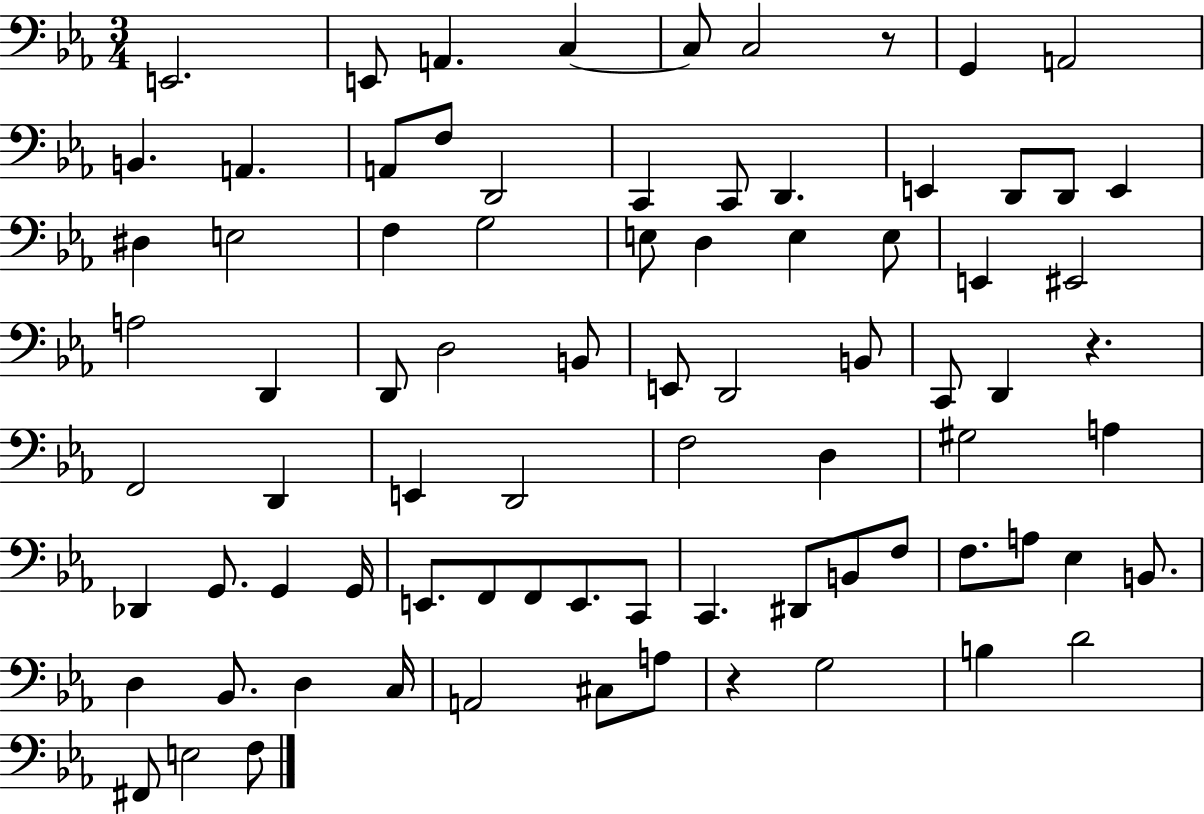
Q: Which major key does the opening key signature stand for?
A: Eb major